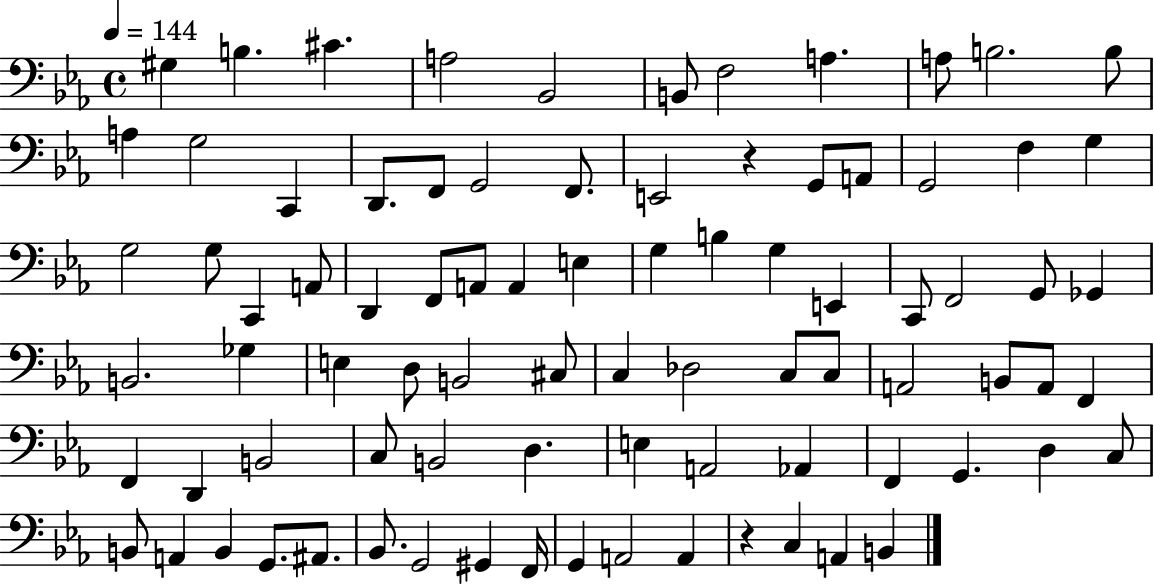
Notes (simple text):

G#3/q B3/q. C#4/q. A3/h Bb2/h B2/e F3/h A3/q. A3/e B3/h. B3/e A3/q G3/h C2/q D2/e. F2/e G2/h F2/e. E2/h R/q G2/e A2/e G2/h F3/q G3/q G3/h G3/e C2/q A2/e D2/q F2/e A2/e A2/q E3/q G3/q B3/q G3/q E2/q C2/e F2/h G2/e Gb2/q B2/h. Gb3/q E3/q D3/e B2/h C#3/e C3/q Db3/h C3/e C3/e A2/h B2/e A2/e F2/q F2/q D2/q B2/h C3/e B2/h D3/q. E3/q A2/h Ab2/q F2/q G2/q. D3/q C3/e B2/e A2/q B2/q G2/e. A#2/e. Bb2/e. G2/h G#2/q F2/s G2/q A2/h A2/q R/q C3/q A2/q B2/q